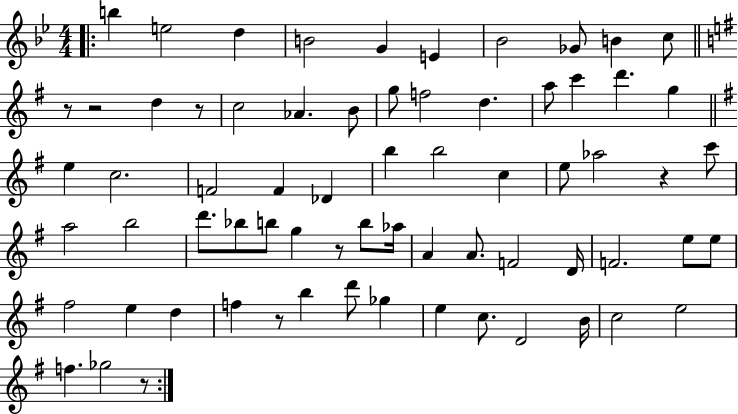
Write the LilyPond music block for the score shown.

{
  \clef treble
  \numericTimeSignature
  \time 4/4
  \key bes \major
  \repeat volta 2 { \bar ".|:" b''4 e''2 d''4 | b'2 g'4 e'4 | bes'2 ges'8 b'4 c''8 | \bar "||" \break \key g \major r8 r2 d''4 r8 | c''2 aes'4. b'8 | g''8 f''2 d''4. | a''8 c'''4 d'''4. g''4 | \break \bar "||" \break \key g \major e''4 c''2. | f'2 f'4 des'4 | b''4 b''2 c''4 | e''8 aes''2 r4 c'''8 | \break a''2 b''2 | d'''8. bes''8 b''8 g''4 r8 b''8 aes''16 | a'4 a'8. f'2 d'16 | f'2. e''8 e''8 | \break fis''2 e''4 d''4 | f''4 r8 b''4 d'''8 ges''4 | e''4 c''8. d'2 b'16 | c''2 e''2 | \break f''4. ges''2 r8 | }
}